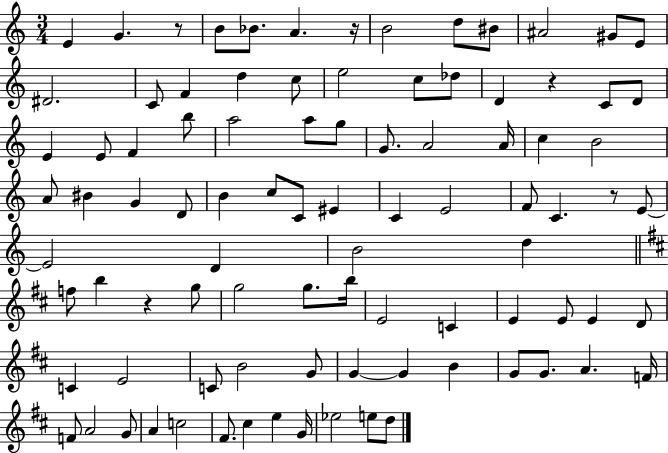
E4/q G4/q. R/e B4/e Bb4/e. A4/q. R/s B4/h D5/e B#4/e A#4/h G#4/e E4/e D#4/h. C4/e F4/q D5/q C5/e E5/h C5/e Db5/e D4/q R/q C4/e D4/e E4/q E4/e F4/q B5/e A5/h A5/e G5/e G4/e. A4/h A4/s C5/q B4/h A4/e B#4/q G4/q D4/e B4/q C5/e C4/e E#4/q C4/q E4/h F4/e C4/q. R/e E4/e E4/h D4/q B4/h D5/q F5/e B5/q R/q G5/e G5/h G5/e. B5/s E4/h C4/q E4/q E4/e E4/q D4/e C4/q E4/h C4/e B4/h G4/e G4/q G4/q B4/q G4/e G4/e. A4/q. F4/s F4/e A4/h G4/e A4/q C5/h F#4/e. C#5/q E5/q G4/s Eb5/h E5/e D5/e